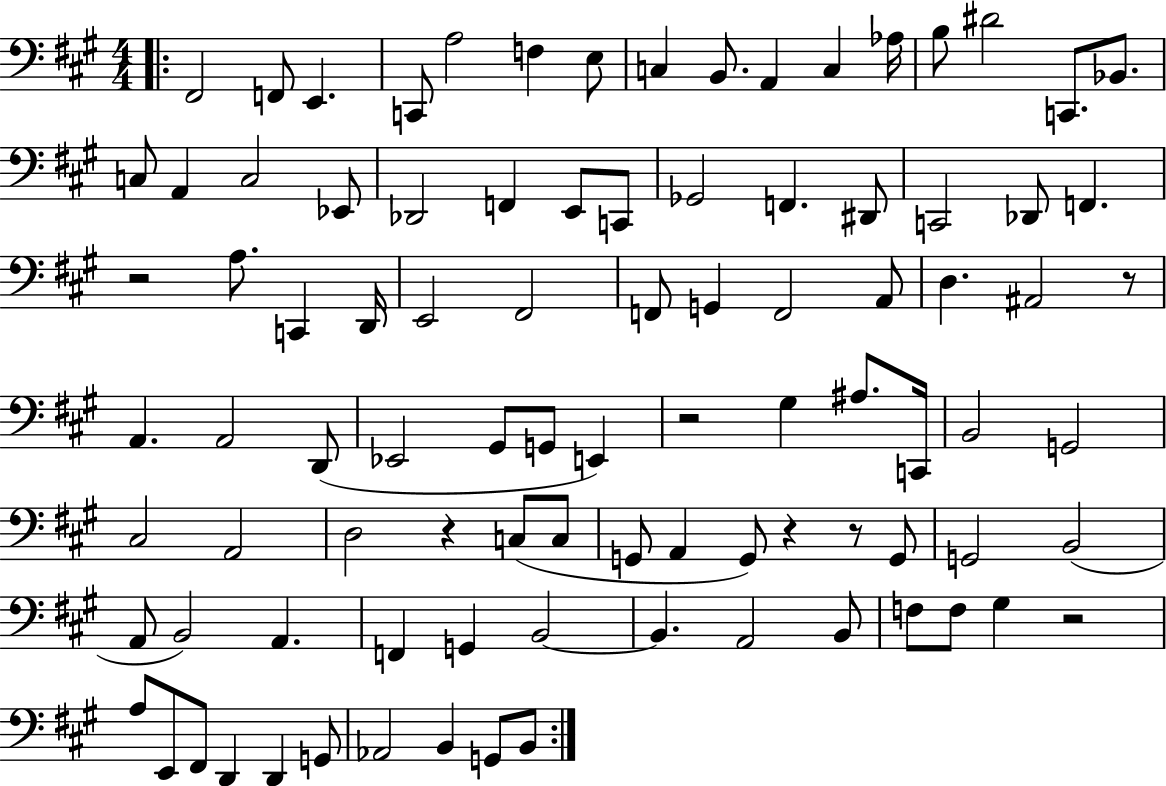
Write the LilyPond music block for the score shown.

{
  \clef bass
  \numericTimeSignature
  \time 4/4
  \key a \major
  \repeat volta 2 { \bar ".|:" fis,2 f,8 e,4. | c,8 a2 f4 e8 | c4 b,8. a,4 c4 aes16 | b8 dis'2 c,8. bes,8. | \break c8 a,4 c2 ees,8 | des,2 f,4 e,8 c,8 | ges,2 f,4. dis,8 | c,2 des,8 f,4. | \break r2 a8. c,4 d,16 | e,2 fis,2 | f,8 g,4 f,2 a,8 | d4. ais,2 r8 | \break a,4. a,2 d,8( | ees,2 gis,8 g,8 e,4) | r2 gis4 ais8. c,16 | b,2 g,2 | \break cis2 a,2 | d2 r4 c8( c8 | g,8 a,4 g,8) r4 r8 g,8 | g,2 b,2( | \break a,8 b,2) a,4. | f,4 g,4 b,2~ | b,4. a,2 b,8 | f8 f8 gis4 r2 | \break a8 e,8 fis,8 d,4 d,4 g,8 | aes,2 b,4 g,8 b,8 | }
}